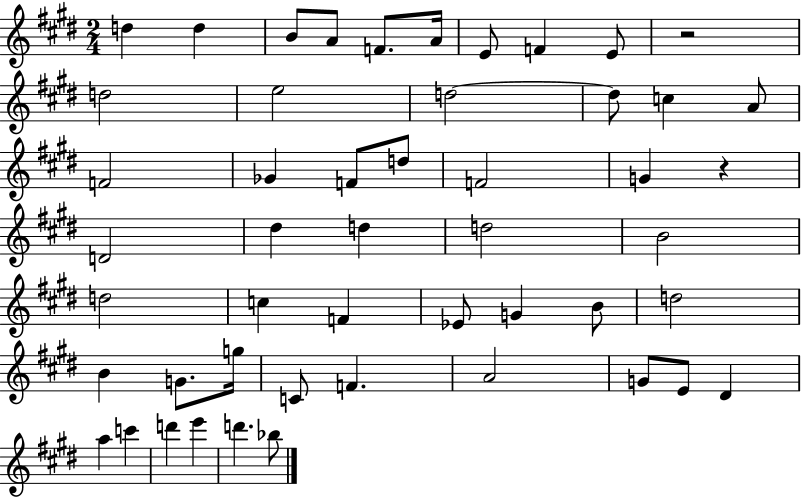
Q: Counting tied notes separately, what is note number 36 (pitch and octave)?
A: G5